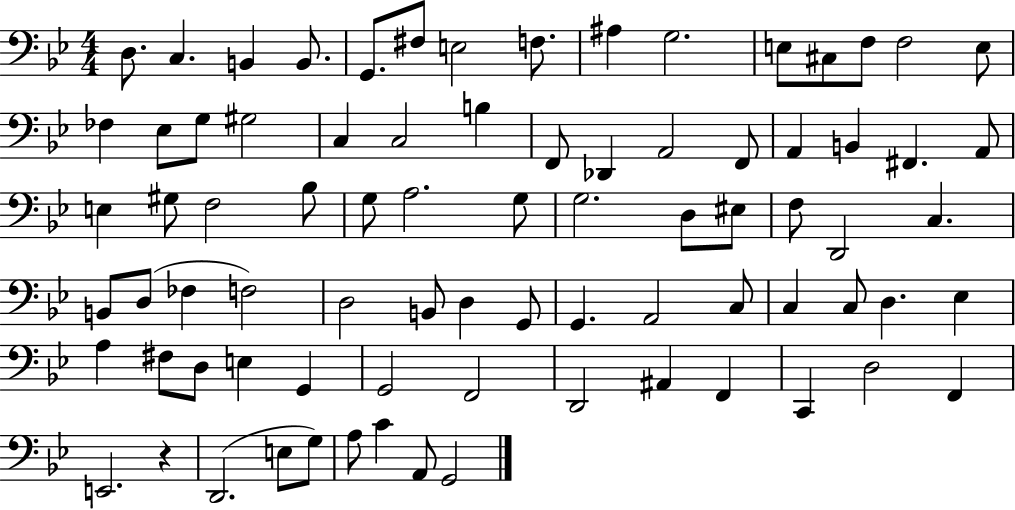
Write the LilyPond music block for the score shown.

{
  \clef bass
  \numericTimeSignature
  \time 4/4
  \key bes \major
  d8. c4. b,4 b,8. | g,8. fis8 e2 f8. | ais4 g2. | e8 cis8 f8 f2 e8 | \break fes4 ees8 g8 gis2 | c4 c2 b4 | f,8 des,4 a,2 f,8 | a,4 b,4 fis,4. a,8 | \break e4 gis8 f2 bes8 | g8 a2. g8 | g2. d8 eis8 | f8 d,2 c4. | \break b,8 d8( fes4 f2) | d2 b,8 d4 g,8 | g,4. a,2 c8 | c4 c8 d4. ees4 | \break a4 fis8 d8 e4 g,4 | g,2 f,2 | d,2 ais,4 f,4 | c,4 d2 f,4 | \break e,2. r4 | d,2.( e8 g8) | a8 c'4 a,8 g,2 | \bar "|."
}